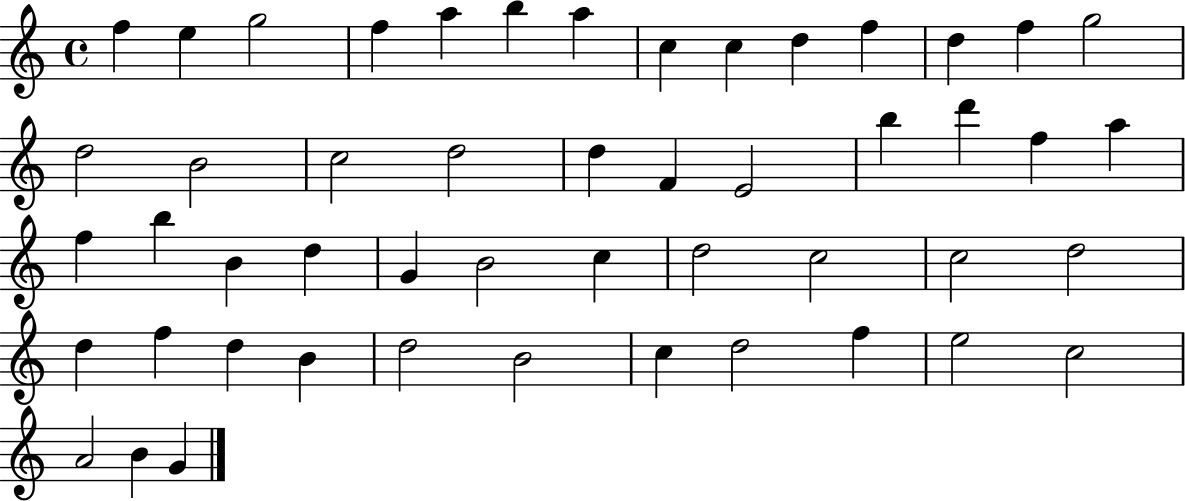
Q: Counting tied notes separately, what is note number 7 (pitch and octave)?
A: A5